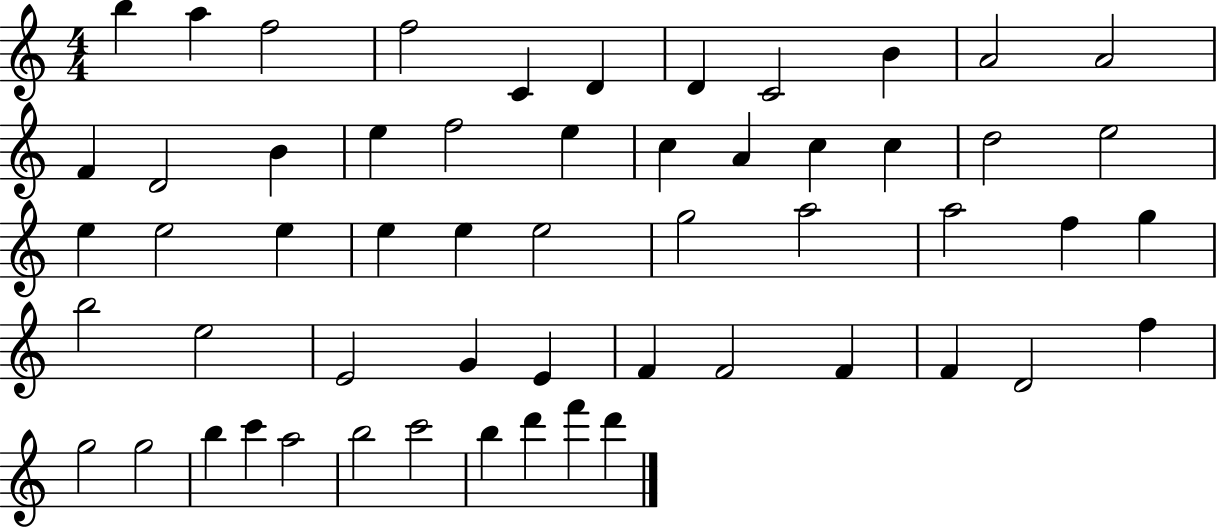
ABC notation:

X:1
T:
M:4/4
L:1/8
K:C
b2 a2 f4 | f4 C2 D2 | D2 C4 B2 | A4 A4 |
F2 D4 B2 | e2 f4 e2 | c2 A2 c2 c2 | d4 e4 |
e2 e4 e2 | e2 e2 e4 | g4 a4 | a4 f2 g2 |
b4 e4 | E4 G2 E2 | F2 F4 F2 | F2 D4 f2 |
g4 g4 | b2 c'2 a4 | b4 c'4 | b2 d'2 f'2 d'2 |]